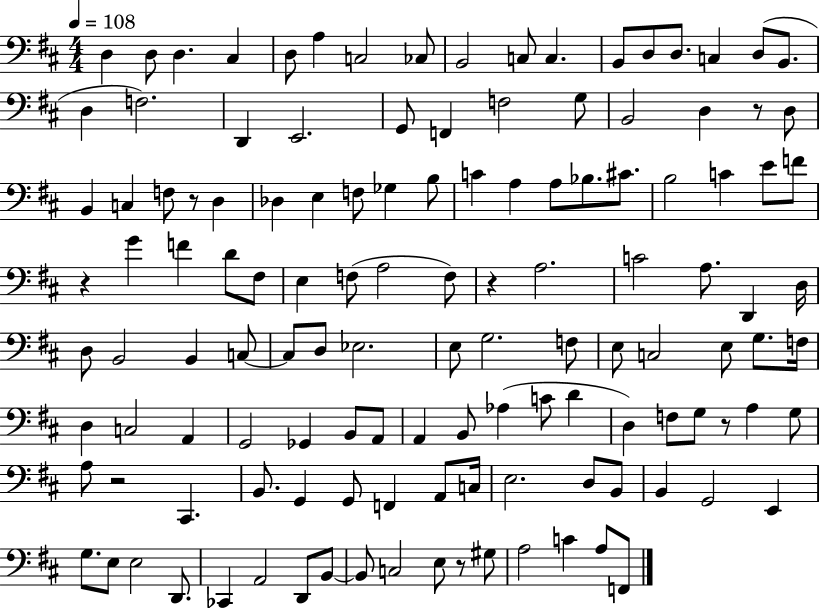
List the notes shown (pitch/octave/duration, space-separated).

D3/q D3/e D3/q. C#3/q D3/e A3/q C3/h Cb3/e B2/h C3/e C3/q. B2/e D3/e D3/e. C3/q D3/e B2/e. D3/q F3/h. D2/q E2/h. G2/e F2/q F3/h G3/e B2/h D3/q R/e D3/e B2/q C3/q F3/e R/e D3/q Db3/q E3/q F3/e Gb3/q B3/e C4/q A3/q A3/e Bb3/e. C#4/e. B3/h C4/q E4/e F4/e R/q G4/q F4/q D4/e F#3/e E3/q F3/e A3/h F3/e R/q A3/h. C4/h A3/e. D2/q D3/s D3/e B2/h B2/q C3/e C3/e D3/e Eb3/h. E3/e G3/h. F3/e E3/e C3/h E3/e G3/e. F3/s D3/q C3/h A2/q G2/h Gb2/q B2/e A2/e A2/q B2/e Ab3/q C4/e D4/q D3/q F3/e G3/e R/e A3/q G3/e A3/e R/h C#2/q. B2/e. G2/q G2/e F2/q A2/e C3/s E3/h. D3/e B2/e B2/q G2/h E2/q G3/e. E3/e E3/h D2/e. Cb2/q A2/h D2/e B2/e B2/e C3/h E3/e R/e G#3/e A3/h C4/q A3/e F2/e